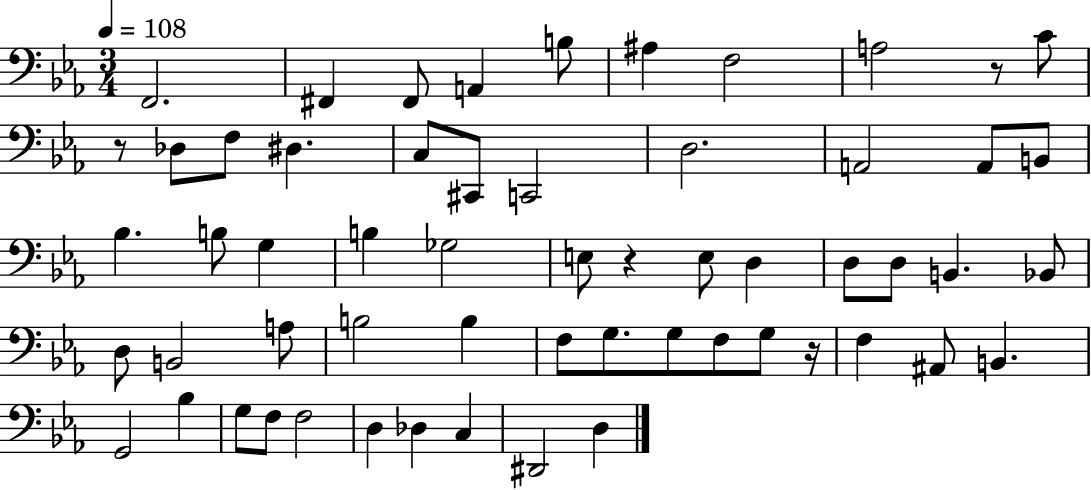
F2/h. F#2/q F#2/e A2/q B3/e A#3/q F3/h A3/h R/e C4/e R/e Db3/e F3/e D#3/q. C3/e C#2/e C2/h D3/h. A2/h A2/e B2/e Bb3/q. B3/e G3/q B3/q Gb3/h E3/e R/q E3/e D3/q D3/e D3/e B2/q. Bb2/e D3/e B2/h A3/e B3/h B3/q F3/e G3/e. G3/e F3/e G3/e R/s F3/q A#2/e B2/q. G2/h Bb3/q G3/e F3/e F3/h D3/q Db3/q C3/q D#2/h D3/q